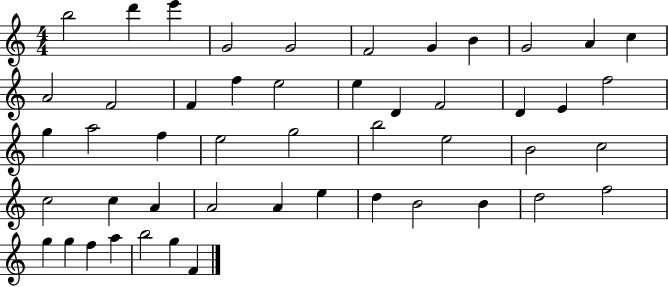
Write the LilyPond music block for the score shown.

{
  \clef treble
  \numericTimeSignature
  \time 4/4
  \key c \major
  b''2 d'''4 e'''4 | g'2 g'2 | f'2 g'4 b'4 | g'2 a'4 c''4 | \break a'2 f'2 | f'4 f''4 e''2 | e''4 d'4 f'2 | d'4 e'4 f''2 | \break g''4 a''2 f''4 | e''2 g''2 | b''2 e''2 | b'2 c''2 | \break c''2 c''4 a'4 | a'2 a'4 e''4 | d''4 b'2 b'4 | d''2 f''2 | \break g''4 g''4 f''4 a''4 | b''2 g''4 f'4 | \bar "|."
}